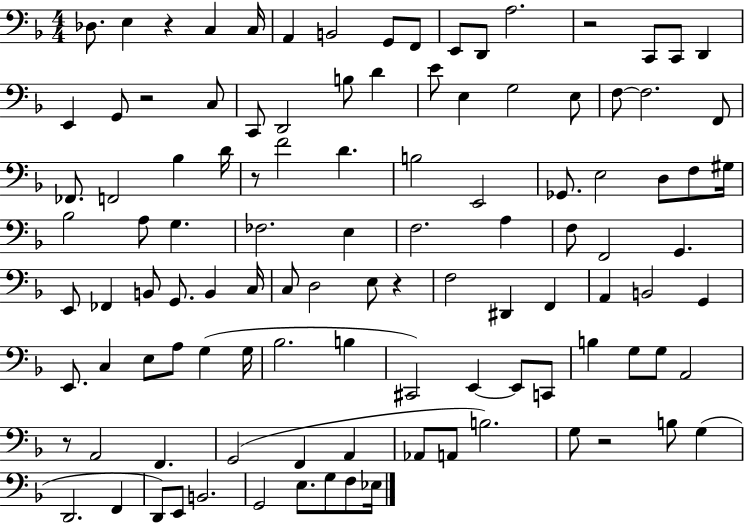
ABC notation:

X:1
T:
M:4/4
L:1/8
K:F clef=bass
_D,3/2 E,2 z2 C,2 C,/2 | A,,2 =B,,4 G,, F,, | E,, D,, A,6 | z4 C,, C,, D,,2 |
E,,2 G,, z4 C, | C,, D,,4 =B, D2 | E E,2 G,4 E, | F,- F,6 F,, |
_F,,3/2 =F,,4 B,2 D/2 | z F4 D3 | =B,4 E,,4 | _G,,3/2 E,4 D, F, ^G,/2 |
B,4 A, G,3 | _F,6 E,2 | F,6 A,2 | F, F,,4 G,,3 |
E,, _F,,2 =B,, G,,3/2 =B,,2 C,/2 | C, D,4 E, z2 | F,4 ^D,,2 F,,2 | A,,2 =B,,4 G,,2 |
E,,3/2 C,2 E, A, (G,2 G,/2 | B,6 =B,2 | ^C,,4) E,,2- E,, =C,, | =B,2 G, G, A,,4 |
z A,,4 F,,3 | (G,,4 F,,2 A,,2 | _A,, =A,, =B,6) | G, z4 =B, (G,2 |
D,,6 F,,2 | D,,) E,, =B,,6 | G,,4 E,3/2 G, F, _E,/2 |]